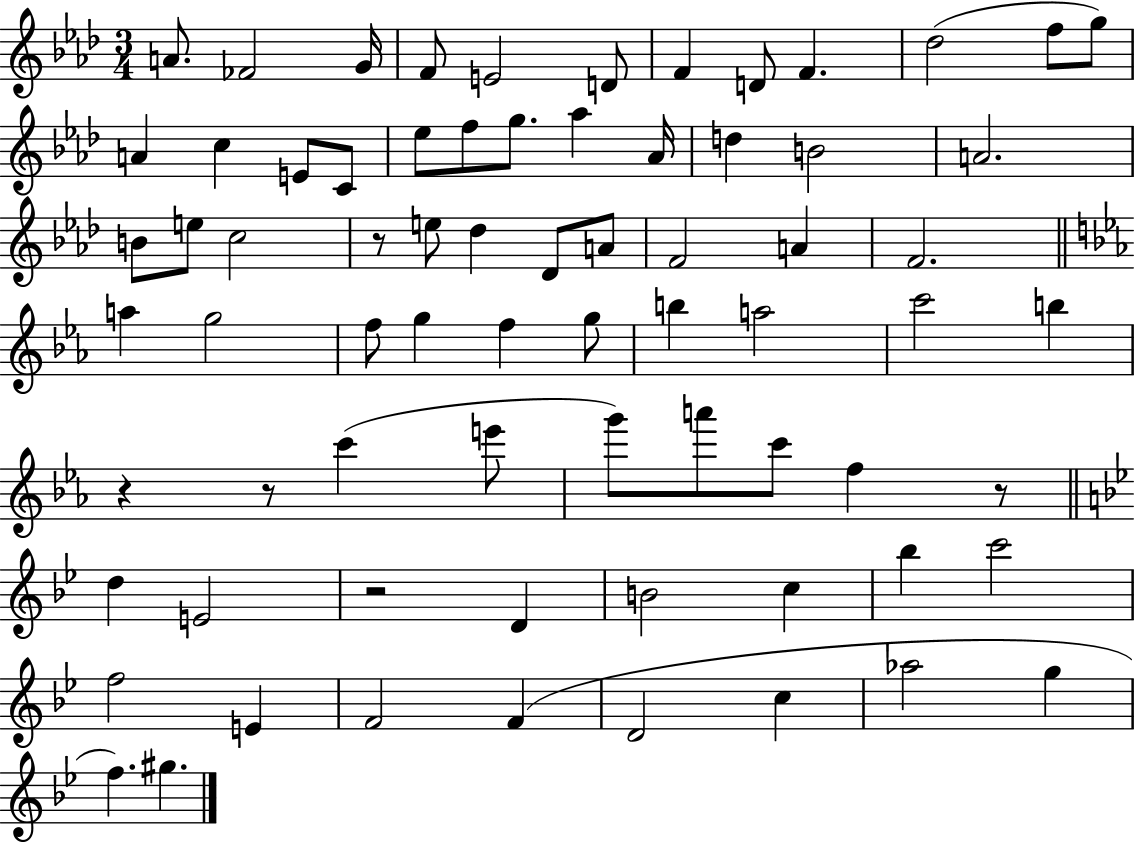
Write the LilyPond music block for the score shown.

{
  \clef treble
  \numericTimeSignature
  \time 3/4
  \key aes \major
  a'8. fes'2 g'16 | f'8 e'2 d'8 | f'4 d'8 f'4. | des''2( f''8 g''8) | \break a'4 c''4 e'8 c'8 | ees''8 f''8 g''8. aes''4 aes'16 | d''4 b'2 | a'2. | \break b'8 e''8 c''2 | r8 e''8 des''4 des'8 a'8 | f'2 a'4 | f'2. | \break \bar "||" \break \key ees \major a''4 g''2 | f''8 g''4 f''4 g''8 | b''4 a''2 | c'''2 b''4 | \break r4 r8 c'''4( e'''8 | g'''8) a'''8 c'''8 f''4 r8 | \bar "||" \break \key bes \major d''4 e'2 | r2 d'4 | b'2 c''4 | bes''4 c'''2 | \break f''2 e'4 | f'2 f'4( | d'2 c''4 | aes''2 g''4 | \break f''4.) gis''4. | \bar "|."
}